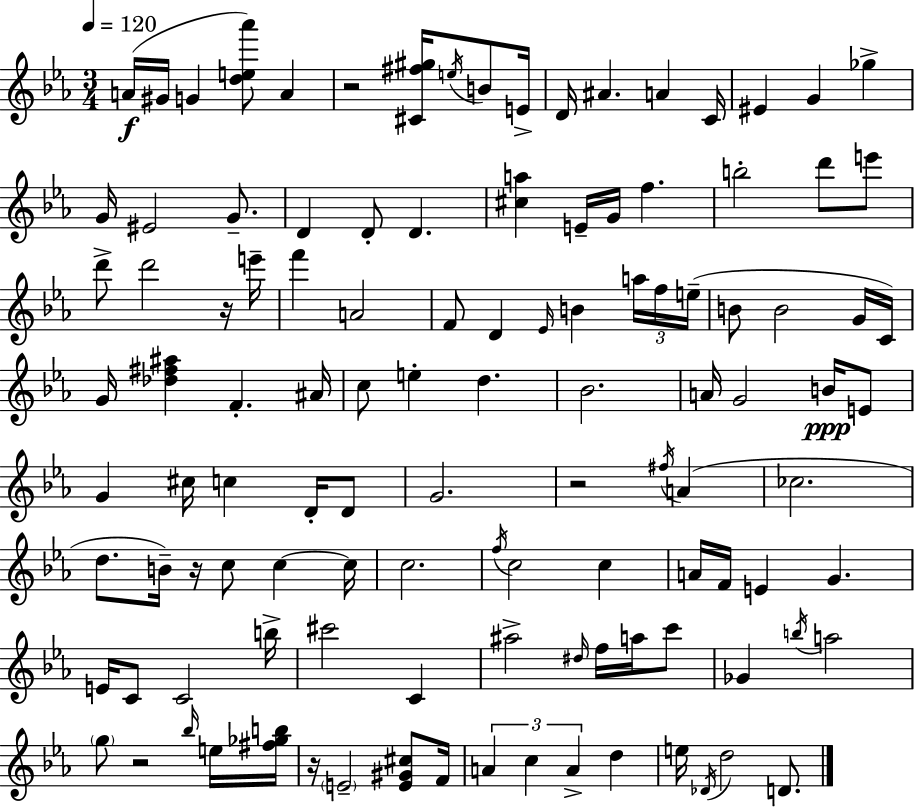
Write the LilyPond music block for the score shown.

{
  \clef treble
  \numericTimeSignature
  \time 3/4
  \key c \minor
  \tempo 4 = 120
  a'16(\f gis'16 g'4 <d'' e'' aes'''>8) a'4 | r2 <cis' fis'' gis''>16 \acciaccatura { e''16 } b'8 e'16-> | d'16 ais'4. a'4 c'16 | eis'4 g'4 ges''4-> | \break g'16 eis'2 g'8.-- | d'4 d'8-. d'4. | <cis'' a''>4 e'16-- g'16 f''4. | b''2-. d'''8 e'''8 | \break d'''8-> d'''2 r16 e'''16-- | f'''4 a'2 | f'8 d'4 \grace { ees'16 } b'4 \tuplet 3/2 { a''16 f''16 e''16--( } | b'8 b'2 g'16 c'16) | \break g'16 <des'' fis'' ais''>4 f'4.-. ais'16 | c''8 e''4-. d''4. | bes'2. | a'16 g'2 b'16\ppp e'8 | \break g'4 cis''16 c''4 d'16-. d'8 | g'2. | r2 \acciaccatura { fis''16 } a'4( | ces''2. | \break d''8. b'16--) r16 c''8 c''4~ c''16 | c''2. | \acciaccatura { f''16 } c''2 c''4 | a'16 f'16 e'4 g'4. | \break e'16 c'8 c'2 b''16-> | cis'''2 c'4 | ais''2-> \grace { dis''16 } f''16 a''16 c'''8 | ges'4 \acciaccatura { b''16 } a''2 | \break \parenthesize g''8 r2 \grace { bes''16 } e''16 <fis'' ges'' b''>16 | r16 \parenthesize e'2-- <e' gis' cis''>8 f'16 | \tuplet 3/2 { a'4 c''4 a'4-> } d''4 | e''16 \acciaccatura { des'16 } d''2 d'8. | \break \bar "|."
}